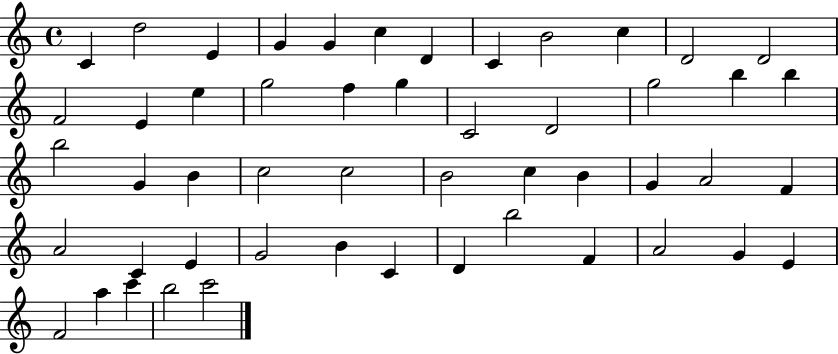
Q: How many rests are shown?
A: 0